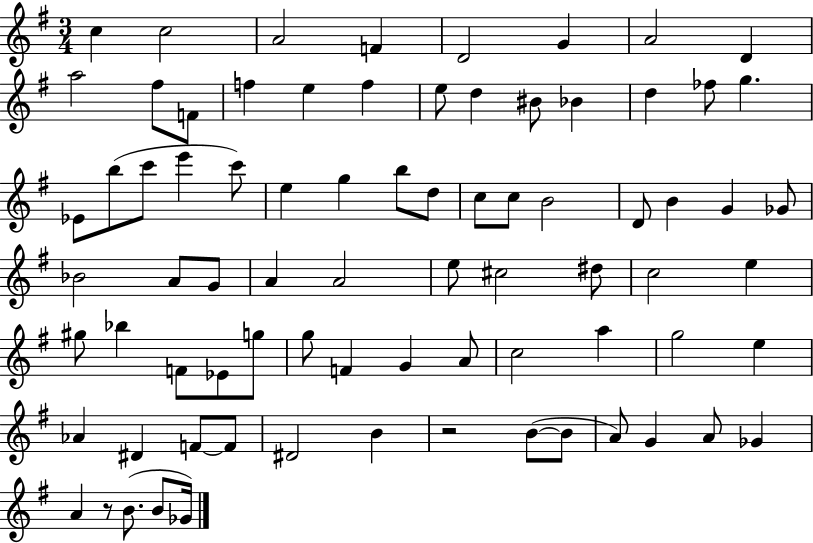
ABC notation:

X:1
T:
M:3/4
L:1/8
K:G
c2 c4 | A4 =F2 | D4 G2 | A4 D2 |
a4 f =F | =f2 e2 =f2 | e d2 ^B _B2 | d2 _f g3 |
_E (b c' =e'2 c') | e2 g2 b d | c c B4 | D B2 G2 _G |
_B4 A G | A2 A4 | e ^c4 ^d | c4 e2 |
^g _b2 =F _E =g | g =F2 G2 A | c4 a2 | g4 e2 |
_A2 ^D2 =F- =F | ^D4 B2 | z4 (B- B | A) G2 A _G2 |
A2 z (B3/2 B _G/2) |]